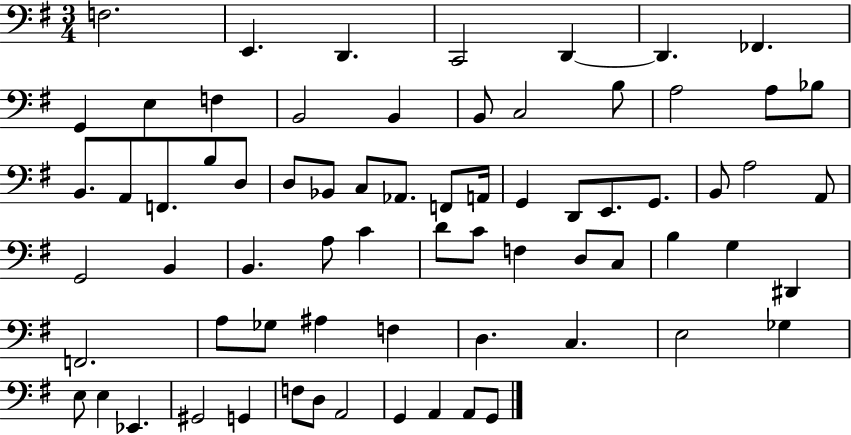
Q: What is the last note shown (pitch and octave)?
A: G2